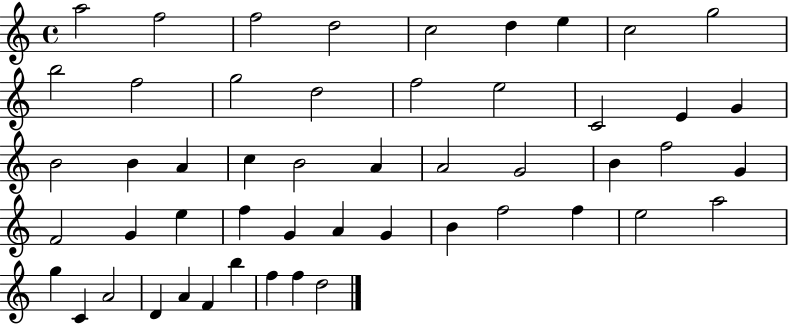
X:1
T:
M:C
L:1/8
K:C
a4 f4 | f4 d4 | c4 d2 e2 | c4 g4 |
b4 f4 | g4 d4 | f4 e4 | C4 E2 G2 |
B4 B2 A2 | c2 B4 A2 | A4 G4 | B2 f4 G2 |
F4 G2 e2 | f2 G2 A2 G2 | B2 f4 f2 | e4 a4 |
g2 C2 A4 | D2 A2 F2 b2 | f2 f2 d4 |]